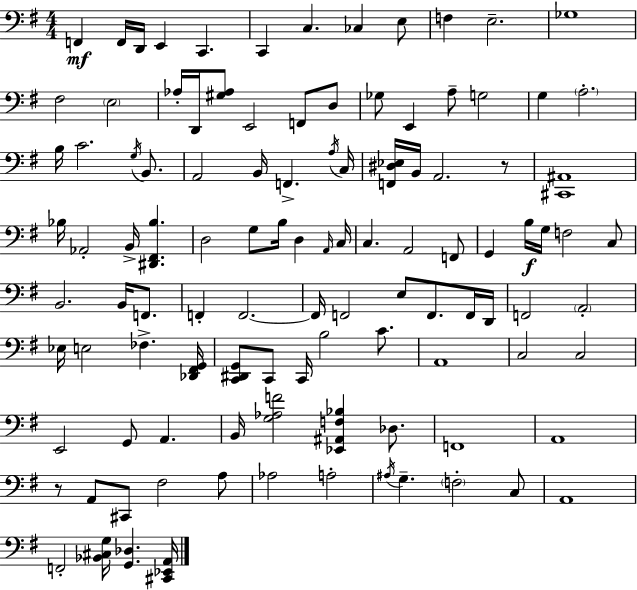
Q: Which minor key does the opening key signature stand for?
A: E minor